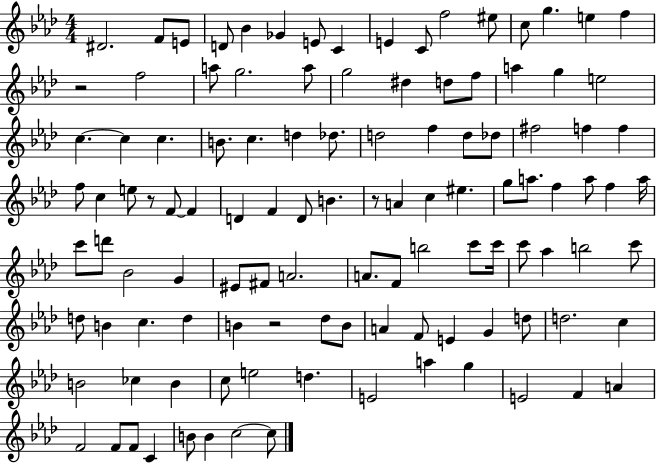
D#4/h. F4/e E4/e D4/e Bb4/q Gb4/q E4/e C4/q E4/q C4/e F5/h E#5/e C5/e G5/q. E5/q F5/q R/h F5/h A5/e G5/h. A5/e G5/h D#5/q D5/e F5/e A5/q G5/q E5/h C5/q. C5/q C5/q. B4/e. C5/q. D5/q Db5/e. D5/h F5/q D5/e Db5/e F#5/h F5/q F5/q F5/e C5/q E5/e R/e F4/e F4/q D4/q F4/q D4/e B4/q. R/e A4/q C5/q E#5/q. G5/e A5/e. F5/q A5/e F5/q A5/s C6/e D6/e Bb4/h G4/q E#4/e F#4/e A4/h. A4/e. F4/e B5/h C6/e C6/s C6/e Ab5/q B5/h C6/e D5/e B4/q C5/q. D5/q B4/q R/h Db5/e B4/e A4/q F4/e E4/q G4/q D5/e D5/h. C5/q B4/h Cb5/q B4/q C5/e E5/h D5/q. E4/h A5/q G5/q E4/h F4/q A4/q F4/h F4/e F4/e C4/q B4/e B4/q C5/h C5/e